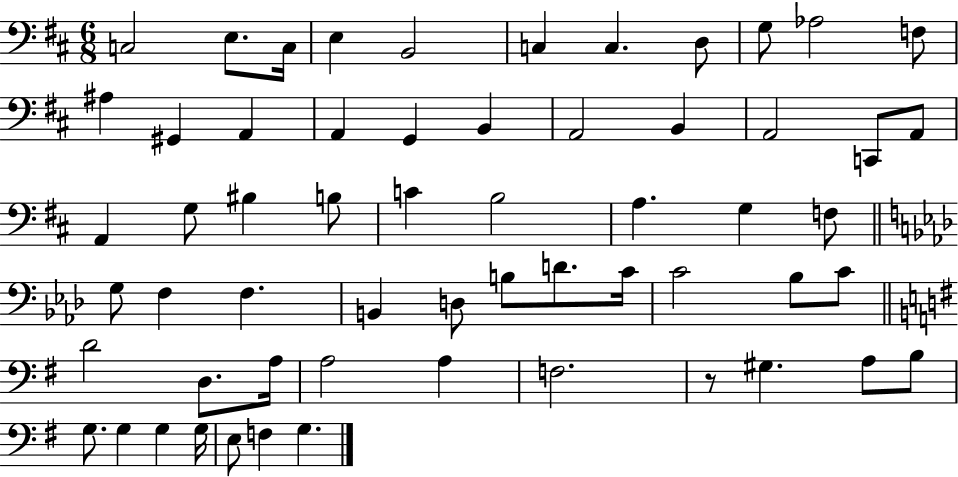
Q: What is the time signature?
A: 6/8